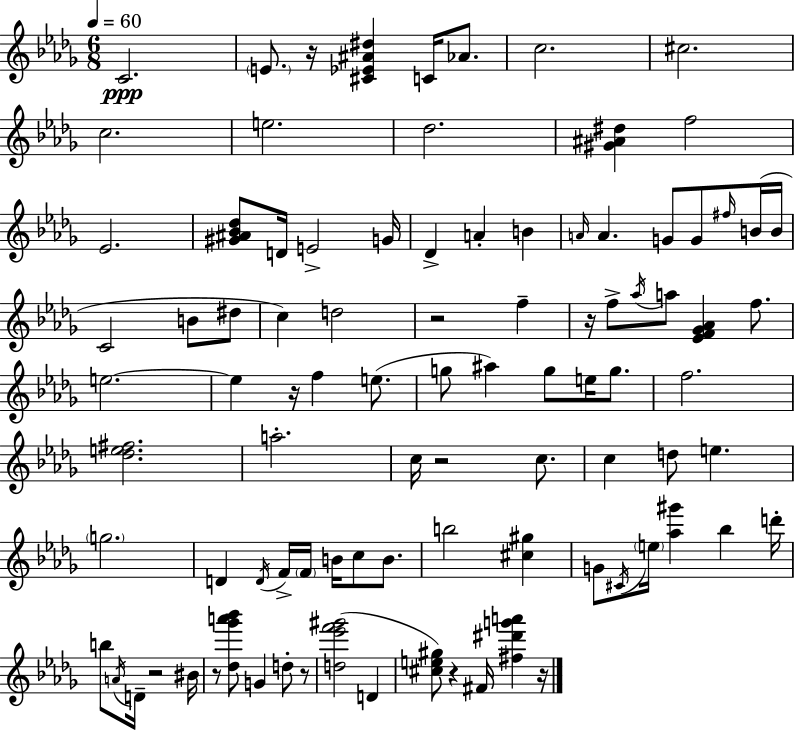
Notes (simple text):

C4/h. E4/e. R/s [C#4,Eb4,A#4,D#5]/q C4/s Ab4/e. C5/h. C#5/h. C5/h. E5/h. Db5/h. [G#4,A#4,D#5]/q F5/h Eb4/h. [G#4,A#4,Bb4,Db5]/e D4/s E4/h G4/s Db4/q A4/q B4/q {A4/s} A4/q. G4/e G4/e {F#5/s} B4/s B4/s C4/h B4/e D#5/e C5/q D5/h R/h F5/q R/s F5/e {Ab5/s} A5/e [Eb4,F4,Gb4,Ab4]/q F5/e. E5/h. E5/q R/s F5/q E5/e. G5/e A#5/q G5/e E5/s G5/e. F5/h. [Db5,E5,F#5]/h. A5/h. C5/s R/h C5/e. C5/q D5/e E5/q. G5/h. D4/q {D4/s} F4/s F4/s B4/s C5/e B4/e. B5/h [C#5,G#5]/q G4/e {C#4/s} E5/s [Ab5,G#6]/q Bb5/q D6/s B5/e {A4/s} D4/s R/h B#4/s R/e [Db5,Gb6,A6,Bb6]/e G4/q D5/e R/e [D5,Eb6,F6,G#6]/h D4/q [C#5,E5,G#5]/e R/q F#4/s [F#5,D#6,G6,A6]/q R/s